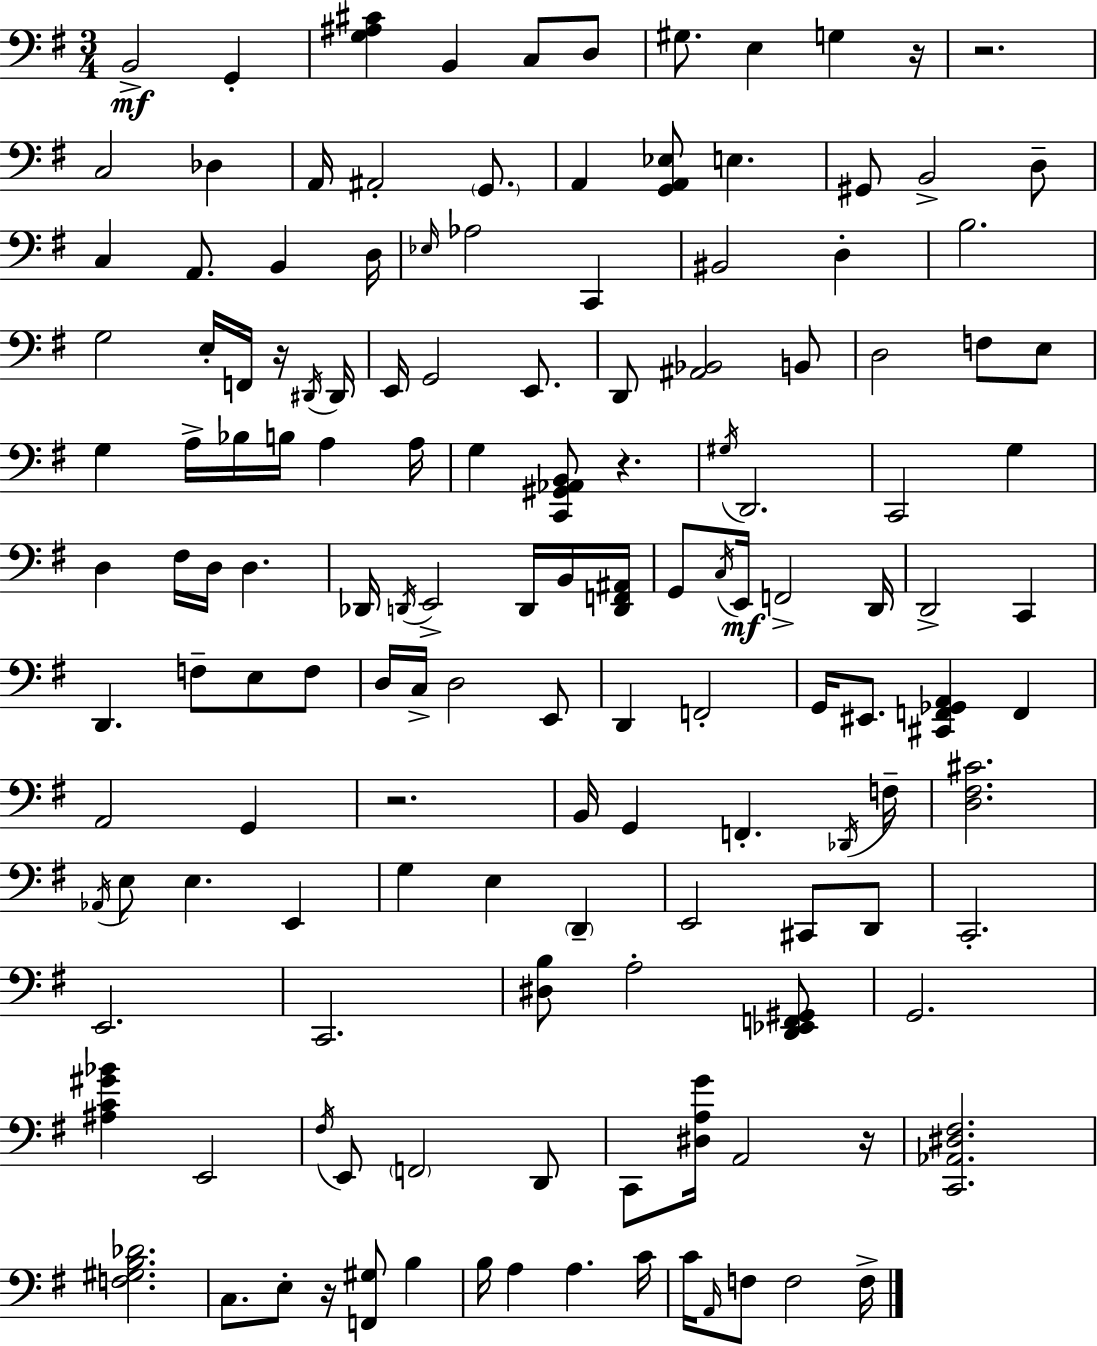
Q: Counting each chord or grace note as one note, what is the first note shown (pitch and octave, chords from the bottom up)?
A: B2